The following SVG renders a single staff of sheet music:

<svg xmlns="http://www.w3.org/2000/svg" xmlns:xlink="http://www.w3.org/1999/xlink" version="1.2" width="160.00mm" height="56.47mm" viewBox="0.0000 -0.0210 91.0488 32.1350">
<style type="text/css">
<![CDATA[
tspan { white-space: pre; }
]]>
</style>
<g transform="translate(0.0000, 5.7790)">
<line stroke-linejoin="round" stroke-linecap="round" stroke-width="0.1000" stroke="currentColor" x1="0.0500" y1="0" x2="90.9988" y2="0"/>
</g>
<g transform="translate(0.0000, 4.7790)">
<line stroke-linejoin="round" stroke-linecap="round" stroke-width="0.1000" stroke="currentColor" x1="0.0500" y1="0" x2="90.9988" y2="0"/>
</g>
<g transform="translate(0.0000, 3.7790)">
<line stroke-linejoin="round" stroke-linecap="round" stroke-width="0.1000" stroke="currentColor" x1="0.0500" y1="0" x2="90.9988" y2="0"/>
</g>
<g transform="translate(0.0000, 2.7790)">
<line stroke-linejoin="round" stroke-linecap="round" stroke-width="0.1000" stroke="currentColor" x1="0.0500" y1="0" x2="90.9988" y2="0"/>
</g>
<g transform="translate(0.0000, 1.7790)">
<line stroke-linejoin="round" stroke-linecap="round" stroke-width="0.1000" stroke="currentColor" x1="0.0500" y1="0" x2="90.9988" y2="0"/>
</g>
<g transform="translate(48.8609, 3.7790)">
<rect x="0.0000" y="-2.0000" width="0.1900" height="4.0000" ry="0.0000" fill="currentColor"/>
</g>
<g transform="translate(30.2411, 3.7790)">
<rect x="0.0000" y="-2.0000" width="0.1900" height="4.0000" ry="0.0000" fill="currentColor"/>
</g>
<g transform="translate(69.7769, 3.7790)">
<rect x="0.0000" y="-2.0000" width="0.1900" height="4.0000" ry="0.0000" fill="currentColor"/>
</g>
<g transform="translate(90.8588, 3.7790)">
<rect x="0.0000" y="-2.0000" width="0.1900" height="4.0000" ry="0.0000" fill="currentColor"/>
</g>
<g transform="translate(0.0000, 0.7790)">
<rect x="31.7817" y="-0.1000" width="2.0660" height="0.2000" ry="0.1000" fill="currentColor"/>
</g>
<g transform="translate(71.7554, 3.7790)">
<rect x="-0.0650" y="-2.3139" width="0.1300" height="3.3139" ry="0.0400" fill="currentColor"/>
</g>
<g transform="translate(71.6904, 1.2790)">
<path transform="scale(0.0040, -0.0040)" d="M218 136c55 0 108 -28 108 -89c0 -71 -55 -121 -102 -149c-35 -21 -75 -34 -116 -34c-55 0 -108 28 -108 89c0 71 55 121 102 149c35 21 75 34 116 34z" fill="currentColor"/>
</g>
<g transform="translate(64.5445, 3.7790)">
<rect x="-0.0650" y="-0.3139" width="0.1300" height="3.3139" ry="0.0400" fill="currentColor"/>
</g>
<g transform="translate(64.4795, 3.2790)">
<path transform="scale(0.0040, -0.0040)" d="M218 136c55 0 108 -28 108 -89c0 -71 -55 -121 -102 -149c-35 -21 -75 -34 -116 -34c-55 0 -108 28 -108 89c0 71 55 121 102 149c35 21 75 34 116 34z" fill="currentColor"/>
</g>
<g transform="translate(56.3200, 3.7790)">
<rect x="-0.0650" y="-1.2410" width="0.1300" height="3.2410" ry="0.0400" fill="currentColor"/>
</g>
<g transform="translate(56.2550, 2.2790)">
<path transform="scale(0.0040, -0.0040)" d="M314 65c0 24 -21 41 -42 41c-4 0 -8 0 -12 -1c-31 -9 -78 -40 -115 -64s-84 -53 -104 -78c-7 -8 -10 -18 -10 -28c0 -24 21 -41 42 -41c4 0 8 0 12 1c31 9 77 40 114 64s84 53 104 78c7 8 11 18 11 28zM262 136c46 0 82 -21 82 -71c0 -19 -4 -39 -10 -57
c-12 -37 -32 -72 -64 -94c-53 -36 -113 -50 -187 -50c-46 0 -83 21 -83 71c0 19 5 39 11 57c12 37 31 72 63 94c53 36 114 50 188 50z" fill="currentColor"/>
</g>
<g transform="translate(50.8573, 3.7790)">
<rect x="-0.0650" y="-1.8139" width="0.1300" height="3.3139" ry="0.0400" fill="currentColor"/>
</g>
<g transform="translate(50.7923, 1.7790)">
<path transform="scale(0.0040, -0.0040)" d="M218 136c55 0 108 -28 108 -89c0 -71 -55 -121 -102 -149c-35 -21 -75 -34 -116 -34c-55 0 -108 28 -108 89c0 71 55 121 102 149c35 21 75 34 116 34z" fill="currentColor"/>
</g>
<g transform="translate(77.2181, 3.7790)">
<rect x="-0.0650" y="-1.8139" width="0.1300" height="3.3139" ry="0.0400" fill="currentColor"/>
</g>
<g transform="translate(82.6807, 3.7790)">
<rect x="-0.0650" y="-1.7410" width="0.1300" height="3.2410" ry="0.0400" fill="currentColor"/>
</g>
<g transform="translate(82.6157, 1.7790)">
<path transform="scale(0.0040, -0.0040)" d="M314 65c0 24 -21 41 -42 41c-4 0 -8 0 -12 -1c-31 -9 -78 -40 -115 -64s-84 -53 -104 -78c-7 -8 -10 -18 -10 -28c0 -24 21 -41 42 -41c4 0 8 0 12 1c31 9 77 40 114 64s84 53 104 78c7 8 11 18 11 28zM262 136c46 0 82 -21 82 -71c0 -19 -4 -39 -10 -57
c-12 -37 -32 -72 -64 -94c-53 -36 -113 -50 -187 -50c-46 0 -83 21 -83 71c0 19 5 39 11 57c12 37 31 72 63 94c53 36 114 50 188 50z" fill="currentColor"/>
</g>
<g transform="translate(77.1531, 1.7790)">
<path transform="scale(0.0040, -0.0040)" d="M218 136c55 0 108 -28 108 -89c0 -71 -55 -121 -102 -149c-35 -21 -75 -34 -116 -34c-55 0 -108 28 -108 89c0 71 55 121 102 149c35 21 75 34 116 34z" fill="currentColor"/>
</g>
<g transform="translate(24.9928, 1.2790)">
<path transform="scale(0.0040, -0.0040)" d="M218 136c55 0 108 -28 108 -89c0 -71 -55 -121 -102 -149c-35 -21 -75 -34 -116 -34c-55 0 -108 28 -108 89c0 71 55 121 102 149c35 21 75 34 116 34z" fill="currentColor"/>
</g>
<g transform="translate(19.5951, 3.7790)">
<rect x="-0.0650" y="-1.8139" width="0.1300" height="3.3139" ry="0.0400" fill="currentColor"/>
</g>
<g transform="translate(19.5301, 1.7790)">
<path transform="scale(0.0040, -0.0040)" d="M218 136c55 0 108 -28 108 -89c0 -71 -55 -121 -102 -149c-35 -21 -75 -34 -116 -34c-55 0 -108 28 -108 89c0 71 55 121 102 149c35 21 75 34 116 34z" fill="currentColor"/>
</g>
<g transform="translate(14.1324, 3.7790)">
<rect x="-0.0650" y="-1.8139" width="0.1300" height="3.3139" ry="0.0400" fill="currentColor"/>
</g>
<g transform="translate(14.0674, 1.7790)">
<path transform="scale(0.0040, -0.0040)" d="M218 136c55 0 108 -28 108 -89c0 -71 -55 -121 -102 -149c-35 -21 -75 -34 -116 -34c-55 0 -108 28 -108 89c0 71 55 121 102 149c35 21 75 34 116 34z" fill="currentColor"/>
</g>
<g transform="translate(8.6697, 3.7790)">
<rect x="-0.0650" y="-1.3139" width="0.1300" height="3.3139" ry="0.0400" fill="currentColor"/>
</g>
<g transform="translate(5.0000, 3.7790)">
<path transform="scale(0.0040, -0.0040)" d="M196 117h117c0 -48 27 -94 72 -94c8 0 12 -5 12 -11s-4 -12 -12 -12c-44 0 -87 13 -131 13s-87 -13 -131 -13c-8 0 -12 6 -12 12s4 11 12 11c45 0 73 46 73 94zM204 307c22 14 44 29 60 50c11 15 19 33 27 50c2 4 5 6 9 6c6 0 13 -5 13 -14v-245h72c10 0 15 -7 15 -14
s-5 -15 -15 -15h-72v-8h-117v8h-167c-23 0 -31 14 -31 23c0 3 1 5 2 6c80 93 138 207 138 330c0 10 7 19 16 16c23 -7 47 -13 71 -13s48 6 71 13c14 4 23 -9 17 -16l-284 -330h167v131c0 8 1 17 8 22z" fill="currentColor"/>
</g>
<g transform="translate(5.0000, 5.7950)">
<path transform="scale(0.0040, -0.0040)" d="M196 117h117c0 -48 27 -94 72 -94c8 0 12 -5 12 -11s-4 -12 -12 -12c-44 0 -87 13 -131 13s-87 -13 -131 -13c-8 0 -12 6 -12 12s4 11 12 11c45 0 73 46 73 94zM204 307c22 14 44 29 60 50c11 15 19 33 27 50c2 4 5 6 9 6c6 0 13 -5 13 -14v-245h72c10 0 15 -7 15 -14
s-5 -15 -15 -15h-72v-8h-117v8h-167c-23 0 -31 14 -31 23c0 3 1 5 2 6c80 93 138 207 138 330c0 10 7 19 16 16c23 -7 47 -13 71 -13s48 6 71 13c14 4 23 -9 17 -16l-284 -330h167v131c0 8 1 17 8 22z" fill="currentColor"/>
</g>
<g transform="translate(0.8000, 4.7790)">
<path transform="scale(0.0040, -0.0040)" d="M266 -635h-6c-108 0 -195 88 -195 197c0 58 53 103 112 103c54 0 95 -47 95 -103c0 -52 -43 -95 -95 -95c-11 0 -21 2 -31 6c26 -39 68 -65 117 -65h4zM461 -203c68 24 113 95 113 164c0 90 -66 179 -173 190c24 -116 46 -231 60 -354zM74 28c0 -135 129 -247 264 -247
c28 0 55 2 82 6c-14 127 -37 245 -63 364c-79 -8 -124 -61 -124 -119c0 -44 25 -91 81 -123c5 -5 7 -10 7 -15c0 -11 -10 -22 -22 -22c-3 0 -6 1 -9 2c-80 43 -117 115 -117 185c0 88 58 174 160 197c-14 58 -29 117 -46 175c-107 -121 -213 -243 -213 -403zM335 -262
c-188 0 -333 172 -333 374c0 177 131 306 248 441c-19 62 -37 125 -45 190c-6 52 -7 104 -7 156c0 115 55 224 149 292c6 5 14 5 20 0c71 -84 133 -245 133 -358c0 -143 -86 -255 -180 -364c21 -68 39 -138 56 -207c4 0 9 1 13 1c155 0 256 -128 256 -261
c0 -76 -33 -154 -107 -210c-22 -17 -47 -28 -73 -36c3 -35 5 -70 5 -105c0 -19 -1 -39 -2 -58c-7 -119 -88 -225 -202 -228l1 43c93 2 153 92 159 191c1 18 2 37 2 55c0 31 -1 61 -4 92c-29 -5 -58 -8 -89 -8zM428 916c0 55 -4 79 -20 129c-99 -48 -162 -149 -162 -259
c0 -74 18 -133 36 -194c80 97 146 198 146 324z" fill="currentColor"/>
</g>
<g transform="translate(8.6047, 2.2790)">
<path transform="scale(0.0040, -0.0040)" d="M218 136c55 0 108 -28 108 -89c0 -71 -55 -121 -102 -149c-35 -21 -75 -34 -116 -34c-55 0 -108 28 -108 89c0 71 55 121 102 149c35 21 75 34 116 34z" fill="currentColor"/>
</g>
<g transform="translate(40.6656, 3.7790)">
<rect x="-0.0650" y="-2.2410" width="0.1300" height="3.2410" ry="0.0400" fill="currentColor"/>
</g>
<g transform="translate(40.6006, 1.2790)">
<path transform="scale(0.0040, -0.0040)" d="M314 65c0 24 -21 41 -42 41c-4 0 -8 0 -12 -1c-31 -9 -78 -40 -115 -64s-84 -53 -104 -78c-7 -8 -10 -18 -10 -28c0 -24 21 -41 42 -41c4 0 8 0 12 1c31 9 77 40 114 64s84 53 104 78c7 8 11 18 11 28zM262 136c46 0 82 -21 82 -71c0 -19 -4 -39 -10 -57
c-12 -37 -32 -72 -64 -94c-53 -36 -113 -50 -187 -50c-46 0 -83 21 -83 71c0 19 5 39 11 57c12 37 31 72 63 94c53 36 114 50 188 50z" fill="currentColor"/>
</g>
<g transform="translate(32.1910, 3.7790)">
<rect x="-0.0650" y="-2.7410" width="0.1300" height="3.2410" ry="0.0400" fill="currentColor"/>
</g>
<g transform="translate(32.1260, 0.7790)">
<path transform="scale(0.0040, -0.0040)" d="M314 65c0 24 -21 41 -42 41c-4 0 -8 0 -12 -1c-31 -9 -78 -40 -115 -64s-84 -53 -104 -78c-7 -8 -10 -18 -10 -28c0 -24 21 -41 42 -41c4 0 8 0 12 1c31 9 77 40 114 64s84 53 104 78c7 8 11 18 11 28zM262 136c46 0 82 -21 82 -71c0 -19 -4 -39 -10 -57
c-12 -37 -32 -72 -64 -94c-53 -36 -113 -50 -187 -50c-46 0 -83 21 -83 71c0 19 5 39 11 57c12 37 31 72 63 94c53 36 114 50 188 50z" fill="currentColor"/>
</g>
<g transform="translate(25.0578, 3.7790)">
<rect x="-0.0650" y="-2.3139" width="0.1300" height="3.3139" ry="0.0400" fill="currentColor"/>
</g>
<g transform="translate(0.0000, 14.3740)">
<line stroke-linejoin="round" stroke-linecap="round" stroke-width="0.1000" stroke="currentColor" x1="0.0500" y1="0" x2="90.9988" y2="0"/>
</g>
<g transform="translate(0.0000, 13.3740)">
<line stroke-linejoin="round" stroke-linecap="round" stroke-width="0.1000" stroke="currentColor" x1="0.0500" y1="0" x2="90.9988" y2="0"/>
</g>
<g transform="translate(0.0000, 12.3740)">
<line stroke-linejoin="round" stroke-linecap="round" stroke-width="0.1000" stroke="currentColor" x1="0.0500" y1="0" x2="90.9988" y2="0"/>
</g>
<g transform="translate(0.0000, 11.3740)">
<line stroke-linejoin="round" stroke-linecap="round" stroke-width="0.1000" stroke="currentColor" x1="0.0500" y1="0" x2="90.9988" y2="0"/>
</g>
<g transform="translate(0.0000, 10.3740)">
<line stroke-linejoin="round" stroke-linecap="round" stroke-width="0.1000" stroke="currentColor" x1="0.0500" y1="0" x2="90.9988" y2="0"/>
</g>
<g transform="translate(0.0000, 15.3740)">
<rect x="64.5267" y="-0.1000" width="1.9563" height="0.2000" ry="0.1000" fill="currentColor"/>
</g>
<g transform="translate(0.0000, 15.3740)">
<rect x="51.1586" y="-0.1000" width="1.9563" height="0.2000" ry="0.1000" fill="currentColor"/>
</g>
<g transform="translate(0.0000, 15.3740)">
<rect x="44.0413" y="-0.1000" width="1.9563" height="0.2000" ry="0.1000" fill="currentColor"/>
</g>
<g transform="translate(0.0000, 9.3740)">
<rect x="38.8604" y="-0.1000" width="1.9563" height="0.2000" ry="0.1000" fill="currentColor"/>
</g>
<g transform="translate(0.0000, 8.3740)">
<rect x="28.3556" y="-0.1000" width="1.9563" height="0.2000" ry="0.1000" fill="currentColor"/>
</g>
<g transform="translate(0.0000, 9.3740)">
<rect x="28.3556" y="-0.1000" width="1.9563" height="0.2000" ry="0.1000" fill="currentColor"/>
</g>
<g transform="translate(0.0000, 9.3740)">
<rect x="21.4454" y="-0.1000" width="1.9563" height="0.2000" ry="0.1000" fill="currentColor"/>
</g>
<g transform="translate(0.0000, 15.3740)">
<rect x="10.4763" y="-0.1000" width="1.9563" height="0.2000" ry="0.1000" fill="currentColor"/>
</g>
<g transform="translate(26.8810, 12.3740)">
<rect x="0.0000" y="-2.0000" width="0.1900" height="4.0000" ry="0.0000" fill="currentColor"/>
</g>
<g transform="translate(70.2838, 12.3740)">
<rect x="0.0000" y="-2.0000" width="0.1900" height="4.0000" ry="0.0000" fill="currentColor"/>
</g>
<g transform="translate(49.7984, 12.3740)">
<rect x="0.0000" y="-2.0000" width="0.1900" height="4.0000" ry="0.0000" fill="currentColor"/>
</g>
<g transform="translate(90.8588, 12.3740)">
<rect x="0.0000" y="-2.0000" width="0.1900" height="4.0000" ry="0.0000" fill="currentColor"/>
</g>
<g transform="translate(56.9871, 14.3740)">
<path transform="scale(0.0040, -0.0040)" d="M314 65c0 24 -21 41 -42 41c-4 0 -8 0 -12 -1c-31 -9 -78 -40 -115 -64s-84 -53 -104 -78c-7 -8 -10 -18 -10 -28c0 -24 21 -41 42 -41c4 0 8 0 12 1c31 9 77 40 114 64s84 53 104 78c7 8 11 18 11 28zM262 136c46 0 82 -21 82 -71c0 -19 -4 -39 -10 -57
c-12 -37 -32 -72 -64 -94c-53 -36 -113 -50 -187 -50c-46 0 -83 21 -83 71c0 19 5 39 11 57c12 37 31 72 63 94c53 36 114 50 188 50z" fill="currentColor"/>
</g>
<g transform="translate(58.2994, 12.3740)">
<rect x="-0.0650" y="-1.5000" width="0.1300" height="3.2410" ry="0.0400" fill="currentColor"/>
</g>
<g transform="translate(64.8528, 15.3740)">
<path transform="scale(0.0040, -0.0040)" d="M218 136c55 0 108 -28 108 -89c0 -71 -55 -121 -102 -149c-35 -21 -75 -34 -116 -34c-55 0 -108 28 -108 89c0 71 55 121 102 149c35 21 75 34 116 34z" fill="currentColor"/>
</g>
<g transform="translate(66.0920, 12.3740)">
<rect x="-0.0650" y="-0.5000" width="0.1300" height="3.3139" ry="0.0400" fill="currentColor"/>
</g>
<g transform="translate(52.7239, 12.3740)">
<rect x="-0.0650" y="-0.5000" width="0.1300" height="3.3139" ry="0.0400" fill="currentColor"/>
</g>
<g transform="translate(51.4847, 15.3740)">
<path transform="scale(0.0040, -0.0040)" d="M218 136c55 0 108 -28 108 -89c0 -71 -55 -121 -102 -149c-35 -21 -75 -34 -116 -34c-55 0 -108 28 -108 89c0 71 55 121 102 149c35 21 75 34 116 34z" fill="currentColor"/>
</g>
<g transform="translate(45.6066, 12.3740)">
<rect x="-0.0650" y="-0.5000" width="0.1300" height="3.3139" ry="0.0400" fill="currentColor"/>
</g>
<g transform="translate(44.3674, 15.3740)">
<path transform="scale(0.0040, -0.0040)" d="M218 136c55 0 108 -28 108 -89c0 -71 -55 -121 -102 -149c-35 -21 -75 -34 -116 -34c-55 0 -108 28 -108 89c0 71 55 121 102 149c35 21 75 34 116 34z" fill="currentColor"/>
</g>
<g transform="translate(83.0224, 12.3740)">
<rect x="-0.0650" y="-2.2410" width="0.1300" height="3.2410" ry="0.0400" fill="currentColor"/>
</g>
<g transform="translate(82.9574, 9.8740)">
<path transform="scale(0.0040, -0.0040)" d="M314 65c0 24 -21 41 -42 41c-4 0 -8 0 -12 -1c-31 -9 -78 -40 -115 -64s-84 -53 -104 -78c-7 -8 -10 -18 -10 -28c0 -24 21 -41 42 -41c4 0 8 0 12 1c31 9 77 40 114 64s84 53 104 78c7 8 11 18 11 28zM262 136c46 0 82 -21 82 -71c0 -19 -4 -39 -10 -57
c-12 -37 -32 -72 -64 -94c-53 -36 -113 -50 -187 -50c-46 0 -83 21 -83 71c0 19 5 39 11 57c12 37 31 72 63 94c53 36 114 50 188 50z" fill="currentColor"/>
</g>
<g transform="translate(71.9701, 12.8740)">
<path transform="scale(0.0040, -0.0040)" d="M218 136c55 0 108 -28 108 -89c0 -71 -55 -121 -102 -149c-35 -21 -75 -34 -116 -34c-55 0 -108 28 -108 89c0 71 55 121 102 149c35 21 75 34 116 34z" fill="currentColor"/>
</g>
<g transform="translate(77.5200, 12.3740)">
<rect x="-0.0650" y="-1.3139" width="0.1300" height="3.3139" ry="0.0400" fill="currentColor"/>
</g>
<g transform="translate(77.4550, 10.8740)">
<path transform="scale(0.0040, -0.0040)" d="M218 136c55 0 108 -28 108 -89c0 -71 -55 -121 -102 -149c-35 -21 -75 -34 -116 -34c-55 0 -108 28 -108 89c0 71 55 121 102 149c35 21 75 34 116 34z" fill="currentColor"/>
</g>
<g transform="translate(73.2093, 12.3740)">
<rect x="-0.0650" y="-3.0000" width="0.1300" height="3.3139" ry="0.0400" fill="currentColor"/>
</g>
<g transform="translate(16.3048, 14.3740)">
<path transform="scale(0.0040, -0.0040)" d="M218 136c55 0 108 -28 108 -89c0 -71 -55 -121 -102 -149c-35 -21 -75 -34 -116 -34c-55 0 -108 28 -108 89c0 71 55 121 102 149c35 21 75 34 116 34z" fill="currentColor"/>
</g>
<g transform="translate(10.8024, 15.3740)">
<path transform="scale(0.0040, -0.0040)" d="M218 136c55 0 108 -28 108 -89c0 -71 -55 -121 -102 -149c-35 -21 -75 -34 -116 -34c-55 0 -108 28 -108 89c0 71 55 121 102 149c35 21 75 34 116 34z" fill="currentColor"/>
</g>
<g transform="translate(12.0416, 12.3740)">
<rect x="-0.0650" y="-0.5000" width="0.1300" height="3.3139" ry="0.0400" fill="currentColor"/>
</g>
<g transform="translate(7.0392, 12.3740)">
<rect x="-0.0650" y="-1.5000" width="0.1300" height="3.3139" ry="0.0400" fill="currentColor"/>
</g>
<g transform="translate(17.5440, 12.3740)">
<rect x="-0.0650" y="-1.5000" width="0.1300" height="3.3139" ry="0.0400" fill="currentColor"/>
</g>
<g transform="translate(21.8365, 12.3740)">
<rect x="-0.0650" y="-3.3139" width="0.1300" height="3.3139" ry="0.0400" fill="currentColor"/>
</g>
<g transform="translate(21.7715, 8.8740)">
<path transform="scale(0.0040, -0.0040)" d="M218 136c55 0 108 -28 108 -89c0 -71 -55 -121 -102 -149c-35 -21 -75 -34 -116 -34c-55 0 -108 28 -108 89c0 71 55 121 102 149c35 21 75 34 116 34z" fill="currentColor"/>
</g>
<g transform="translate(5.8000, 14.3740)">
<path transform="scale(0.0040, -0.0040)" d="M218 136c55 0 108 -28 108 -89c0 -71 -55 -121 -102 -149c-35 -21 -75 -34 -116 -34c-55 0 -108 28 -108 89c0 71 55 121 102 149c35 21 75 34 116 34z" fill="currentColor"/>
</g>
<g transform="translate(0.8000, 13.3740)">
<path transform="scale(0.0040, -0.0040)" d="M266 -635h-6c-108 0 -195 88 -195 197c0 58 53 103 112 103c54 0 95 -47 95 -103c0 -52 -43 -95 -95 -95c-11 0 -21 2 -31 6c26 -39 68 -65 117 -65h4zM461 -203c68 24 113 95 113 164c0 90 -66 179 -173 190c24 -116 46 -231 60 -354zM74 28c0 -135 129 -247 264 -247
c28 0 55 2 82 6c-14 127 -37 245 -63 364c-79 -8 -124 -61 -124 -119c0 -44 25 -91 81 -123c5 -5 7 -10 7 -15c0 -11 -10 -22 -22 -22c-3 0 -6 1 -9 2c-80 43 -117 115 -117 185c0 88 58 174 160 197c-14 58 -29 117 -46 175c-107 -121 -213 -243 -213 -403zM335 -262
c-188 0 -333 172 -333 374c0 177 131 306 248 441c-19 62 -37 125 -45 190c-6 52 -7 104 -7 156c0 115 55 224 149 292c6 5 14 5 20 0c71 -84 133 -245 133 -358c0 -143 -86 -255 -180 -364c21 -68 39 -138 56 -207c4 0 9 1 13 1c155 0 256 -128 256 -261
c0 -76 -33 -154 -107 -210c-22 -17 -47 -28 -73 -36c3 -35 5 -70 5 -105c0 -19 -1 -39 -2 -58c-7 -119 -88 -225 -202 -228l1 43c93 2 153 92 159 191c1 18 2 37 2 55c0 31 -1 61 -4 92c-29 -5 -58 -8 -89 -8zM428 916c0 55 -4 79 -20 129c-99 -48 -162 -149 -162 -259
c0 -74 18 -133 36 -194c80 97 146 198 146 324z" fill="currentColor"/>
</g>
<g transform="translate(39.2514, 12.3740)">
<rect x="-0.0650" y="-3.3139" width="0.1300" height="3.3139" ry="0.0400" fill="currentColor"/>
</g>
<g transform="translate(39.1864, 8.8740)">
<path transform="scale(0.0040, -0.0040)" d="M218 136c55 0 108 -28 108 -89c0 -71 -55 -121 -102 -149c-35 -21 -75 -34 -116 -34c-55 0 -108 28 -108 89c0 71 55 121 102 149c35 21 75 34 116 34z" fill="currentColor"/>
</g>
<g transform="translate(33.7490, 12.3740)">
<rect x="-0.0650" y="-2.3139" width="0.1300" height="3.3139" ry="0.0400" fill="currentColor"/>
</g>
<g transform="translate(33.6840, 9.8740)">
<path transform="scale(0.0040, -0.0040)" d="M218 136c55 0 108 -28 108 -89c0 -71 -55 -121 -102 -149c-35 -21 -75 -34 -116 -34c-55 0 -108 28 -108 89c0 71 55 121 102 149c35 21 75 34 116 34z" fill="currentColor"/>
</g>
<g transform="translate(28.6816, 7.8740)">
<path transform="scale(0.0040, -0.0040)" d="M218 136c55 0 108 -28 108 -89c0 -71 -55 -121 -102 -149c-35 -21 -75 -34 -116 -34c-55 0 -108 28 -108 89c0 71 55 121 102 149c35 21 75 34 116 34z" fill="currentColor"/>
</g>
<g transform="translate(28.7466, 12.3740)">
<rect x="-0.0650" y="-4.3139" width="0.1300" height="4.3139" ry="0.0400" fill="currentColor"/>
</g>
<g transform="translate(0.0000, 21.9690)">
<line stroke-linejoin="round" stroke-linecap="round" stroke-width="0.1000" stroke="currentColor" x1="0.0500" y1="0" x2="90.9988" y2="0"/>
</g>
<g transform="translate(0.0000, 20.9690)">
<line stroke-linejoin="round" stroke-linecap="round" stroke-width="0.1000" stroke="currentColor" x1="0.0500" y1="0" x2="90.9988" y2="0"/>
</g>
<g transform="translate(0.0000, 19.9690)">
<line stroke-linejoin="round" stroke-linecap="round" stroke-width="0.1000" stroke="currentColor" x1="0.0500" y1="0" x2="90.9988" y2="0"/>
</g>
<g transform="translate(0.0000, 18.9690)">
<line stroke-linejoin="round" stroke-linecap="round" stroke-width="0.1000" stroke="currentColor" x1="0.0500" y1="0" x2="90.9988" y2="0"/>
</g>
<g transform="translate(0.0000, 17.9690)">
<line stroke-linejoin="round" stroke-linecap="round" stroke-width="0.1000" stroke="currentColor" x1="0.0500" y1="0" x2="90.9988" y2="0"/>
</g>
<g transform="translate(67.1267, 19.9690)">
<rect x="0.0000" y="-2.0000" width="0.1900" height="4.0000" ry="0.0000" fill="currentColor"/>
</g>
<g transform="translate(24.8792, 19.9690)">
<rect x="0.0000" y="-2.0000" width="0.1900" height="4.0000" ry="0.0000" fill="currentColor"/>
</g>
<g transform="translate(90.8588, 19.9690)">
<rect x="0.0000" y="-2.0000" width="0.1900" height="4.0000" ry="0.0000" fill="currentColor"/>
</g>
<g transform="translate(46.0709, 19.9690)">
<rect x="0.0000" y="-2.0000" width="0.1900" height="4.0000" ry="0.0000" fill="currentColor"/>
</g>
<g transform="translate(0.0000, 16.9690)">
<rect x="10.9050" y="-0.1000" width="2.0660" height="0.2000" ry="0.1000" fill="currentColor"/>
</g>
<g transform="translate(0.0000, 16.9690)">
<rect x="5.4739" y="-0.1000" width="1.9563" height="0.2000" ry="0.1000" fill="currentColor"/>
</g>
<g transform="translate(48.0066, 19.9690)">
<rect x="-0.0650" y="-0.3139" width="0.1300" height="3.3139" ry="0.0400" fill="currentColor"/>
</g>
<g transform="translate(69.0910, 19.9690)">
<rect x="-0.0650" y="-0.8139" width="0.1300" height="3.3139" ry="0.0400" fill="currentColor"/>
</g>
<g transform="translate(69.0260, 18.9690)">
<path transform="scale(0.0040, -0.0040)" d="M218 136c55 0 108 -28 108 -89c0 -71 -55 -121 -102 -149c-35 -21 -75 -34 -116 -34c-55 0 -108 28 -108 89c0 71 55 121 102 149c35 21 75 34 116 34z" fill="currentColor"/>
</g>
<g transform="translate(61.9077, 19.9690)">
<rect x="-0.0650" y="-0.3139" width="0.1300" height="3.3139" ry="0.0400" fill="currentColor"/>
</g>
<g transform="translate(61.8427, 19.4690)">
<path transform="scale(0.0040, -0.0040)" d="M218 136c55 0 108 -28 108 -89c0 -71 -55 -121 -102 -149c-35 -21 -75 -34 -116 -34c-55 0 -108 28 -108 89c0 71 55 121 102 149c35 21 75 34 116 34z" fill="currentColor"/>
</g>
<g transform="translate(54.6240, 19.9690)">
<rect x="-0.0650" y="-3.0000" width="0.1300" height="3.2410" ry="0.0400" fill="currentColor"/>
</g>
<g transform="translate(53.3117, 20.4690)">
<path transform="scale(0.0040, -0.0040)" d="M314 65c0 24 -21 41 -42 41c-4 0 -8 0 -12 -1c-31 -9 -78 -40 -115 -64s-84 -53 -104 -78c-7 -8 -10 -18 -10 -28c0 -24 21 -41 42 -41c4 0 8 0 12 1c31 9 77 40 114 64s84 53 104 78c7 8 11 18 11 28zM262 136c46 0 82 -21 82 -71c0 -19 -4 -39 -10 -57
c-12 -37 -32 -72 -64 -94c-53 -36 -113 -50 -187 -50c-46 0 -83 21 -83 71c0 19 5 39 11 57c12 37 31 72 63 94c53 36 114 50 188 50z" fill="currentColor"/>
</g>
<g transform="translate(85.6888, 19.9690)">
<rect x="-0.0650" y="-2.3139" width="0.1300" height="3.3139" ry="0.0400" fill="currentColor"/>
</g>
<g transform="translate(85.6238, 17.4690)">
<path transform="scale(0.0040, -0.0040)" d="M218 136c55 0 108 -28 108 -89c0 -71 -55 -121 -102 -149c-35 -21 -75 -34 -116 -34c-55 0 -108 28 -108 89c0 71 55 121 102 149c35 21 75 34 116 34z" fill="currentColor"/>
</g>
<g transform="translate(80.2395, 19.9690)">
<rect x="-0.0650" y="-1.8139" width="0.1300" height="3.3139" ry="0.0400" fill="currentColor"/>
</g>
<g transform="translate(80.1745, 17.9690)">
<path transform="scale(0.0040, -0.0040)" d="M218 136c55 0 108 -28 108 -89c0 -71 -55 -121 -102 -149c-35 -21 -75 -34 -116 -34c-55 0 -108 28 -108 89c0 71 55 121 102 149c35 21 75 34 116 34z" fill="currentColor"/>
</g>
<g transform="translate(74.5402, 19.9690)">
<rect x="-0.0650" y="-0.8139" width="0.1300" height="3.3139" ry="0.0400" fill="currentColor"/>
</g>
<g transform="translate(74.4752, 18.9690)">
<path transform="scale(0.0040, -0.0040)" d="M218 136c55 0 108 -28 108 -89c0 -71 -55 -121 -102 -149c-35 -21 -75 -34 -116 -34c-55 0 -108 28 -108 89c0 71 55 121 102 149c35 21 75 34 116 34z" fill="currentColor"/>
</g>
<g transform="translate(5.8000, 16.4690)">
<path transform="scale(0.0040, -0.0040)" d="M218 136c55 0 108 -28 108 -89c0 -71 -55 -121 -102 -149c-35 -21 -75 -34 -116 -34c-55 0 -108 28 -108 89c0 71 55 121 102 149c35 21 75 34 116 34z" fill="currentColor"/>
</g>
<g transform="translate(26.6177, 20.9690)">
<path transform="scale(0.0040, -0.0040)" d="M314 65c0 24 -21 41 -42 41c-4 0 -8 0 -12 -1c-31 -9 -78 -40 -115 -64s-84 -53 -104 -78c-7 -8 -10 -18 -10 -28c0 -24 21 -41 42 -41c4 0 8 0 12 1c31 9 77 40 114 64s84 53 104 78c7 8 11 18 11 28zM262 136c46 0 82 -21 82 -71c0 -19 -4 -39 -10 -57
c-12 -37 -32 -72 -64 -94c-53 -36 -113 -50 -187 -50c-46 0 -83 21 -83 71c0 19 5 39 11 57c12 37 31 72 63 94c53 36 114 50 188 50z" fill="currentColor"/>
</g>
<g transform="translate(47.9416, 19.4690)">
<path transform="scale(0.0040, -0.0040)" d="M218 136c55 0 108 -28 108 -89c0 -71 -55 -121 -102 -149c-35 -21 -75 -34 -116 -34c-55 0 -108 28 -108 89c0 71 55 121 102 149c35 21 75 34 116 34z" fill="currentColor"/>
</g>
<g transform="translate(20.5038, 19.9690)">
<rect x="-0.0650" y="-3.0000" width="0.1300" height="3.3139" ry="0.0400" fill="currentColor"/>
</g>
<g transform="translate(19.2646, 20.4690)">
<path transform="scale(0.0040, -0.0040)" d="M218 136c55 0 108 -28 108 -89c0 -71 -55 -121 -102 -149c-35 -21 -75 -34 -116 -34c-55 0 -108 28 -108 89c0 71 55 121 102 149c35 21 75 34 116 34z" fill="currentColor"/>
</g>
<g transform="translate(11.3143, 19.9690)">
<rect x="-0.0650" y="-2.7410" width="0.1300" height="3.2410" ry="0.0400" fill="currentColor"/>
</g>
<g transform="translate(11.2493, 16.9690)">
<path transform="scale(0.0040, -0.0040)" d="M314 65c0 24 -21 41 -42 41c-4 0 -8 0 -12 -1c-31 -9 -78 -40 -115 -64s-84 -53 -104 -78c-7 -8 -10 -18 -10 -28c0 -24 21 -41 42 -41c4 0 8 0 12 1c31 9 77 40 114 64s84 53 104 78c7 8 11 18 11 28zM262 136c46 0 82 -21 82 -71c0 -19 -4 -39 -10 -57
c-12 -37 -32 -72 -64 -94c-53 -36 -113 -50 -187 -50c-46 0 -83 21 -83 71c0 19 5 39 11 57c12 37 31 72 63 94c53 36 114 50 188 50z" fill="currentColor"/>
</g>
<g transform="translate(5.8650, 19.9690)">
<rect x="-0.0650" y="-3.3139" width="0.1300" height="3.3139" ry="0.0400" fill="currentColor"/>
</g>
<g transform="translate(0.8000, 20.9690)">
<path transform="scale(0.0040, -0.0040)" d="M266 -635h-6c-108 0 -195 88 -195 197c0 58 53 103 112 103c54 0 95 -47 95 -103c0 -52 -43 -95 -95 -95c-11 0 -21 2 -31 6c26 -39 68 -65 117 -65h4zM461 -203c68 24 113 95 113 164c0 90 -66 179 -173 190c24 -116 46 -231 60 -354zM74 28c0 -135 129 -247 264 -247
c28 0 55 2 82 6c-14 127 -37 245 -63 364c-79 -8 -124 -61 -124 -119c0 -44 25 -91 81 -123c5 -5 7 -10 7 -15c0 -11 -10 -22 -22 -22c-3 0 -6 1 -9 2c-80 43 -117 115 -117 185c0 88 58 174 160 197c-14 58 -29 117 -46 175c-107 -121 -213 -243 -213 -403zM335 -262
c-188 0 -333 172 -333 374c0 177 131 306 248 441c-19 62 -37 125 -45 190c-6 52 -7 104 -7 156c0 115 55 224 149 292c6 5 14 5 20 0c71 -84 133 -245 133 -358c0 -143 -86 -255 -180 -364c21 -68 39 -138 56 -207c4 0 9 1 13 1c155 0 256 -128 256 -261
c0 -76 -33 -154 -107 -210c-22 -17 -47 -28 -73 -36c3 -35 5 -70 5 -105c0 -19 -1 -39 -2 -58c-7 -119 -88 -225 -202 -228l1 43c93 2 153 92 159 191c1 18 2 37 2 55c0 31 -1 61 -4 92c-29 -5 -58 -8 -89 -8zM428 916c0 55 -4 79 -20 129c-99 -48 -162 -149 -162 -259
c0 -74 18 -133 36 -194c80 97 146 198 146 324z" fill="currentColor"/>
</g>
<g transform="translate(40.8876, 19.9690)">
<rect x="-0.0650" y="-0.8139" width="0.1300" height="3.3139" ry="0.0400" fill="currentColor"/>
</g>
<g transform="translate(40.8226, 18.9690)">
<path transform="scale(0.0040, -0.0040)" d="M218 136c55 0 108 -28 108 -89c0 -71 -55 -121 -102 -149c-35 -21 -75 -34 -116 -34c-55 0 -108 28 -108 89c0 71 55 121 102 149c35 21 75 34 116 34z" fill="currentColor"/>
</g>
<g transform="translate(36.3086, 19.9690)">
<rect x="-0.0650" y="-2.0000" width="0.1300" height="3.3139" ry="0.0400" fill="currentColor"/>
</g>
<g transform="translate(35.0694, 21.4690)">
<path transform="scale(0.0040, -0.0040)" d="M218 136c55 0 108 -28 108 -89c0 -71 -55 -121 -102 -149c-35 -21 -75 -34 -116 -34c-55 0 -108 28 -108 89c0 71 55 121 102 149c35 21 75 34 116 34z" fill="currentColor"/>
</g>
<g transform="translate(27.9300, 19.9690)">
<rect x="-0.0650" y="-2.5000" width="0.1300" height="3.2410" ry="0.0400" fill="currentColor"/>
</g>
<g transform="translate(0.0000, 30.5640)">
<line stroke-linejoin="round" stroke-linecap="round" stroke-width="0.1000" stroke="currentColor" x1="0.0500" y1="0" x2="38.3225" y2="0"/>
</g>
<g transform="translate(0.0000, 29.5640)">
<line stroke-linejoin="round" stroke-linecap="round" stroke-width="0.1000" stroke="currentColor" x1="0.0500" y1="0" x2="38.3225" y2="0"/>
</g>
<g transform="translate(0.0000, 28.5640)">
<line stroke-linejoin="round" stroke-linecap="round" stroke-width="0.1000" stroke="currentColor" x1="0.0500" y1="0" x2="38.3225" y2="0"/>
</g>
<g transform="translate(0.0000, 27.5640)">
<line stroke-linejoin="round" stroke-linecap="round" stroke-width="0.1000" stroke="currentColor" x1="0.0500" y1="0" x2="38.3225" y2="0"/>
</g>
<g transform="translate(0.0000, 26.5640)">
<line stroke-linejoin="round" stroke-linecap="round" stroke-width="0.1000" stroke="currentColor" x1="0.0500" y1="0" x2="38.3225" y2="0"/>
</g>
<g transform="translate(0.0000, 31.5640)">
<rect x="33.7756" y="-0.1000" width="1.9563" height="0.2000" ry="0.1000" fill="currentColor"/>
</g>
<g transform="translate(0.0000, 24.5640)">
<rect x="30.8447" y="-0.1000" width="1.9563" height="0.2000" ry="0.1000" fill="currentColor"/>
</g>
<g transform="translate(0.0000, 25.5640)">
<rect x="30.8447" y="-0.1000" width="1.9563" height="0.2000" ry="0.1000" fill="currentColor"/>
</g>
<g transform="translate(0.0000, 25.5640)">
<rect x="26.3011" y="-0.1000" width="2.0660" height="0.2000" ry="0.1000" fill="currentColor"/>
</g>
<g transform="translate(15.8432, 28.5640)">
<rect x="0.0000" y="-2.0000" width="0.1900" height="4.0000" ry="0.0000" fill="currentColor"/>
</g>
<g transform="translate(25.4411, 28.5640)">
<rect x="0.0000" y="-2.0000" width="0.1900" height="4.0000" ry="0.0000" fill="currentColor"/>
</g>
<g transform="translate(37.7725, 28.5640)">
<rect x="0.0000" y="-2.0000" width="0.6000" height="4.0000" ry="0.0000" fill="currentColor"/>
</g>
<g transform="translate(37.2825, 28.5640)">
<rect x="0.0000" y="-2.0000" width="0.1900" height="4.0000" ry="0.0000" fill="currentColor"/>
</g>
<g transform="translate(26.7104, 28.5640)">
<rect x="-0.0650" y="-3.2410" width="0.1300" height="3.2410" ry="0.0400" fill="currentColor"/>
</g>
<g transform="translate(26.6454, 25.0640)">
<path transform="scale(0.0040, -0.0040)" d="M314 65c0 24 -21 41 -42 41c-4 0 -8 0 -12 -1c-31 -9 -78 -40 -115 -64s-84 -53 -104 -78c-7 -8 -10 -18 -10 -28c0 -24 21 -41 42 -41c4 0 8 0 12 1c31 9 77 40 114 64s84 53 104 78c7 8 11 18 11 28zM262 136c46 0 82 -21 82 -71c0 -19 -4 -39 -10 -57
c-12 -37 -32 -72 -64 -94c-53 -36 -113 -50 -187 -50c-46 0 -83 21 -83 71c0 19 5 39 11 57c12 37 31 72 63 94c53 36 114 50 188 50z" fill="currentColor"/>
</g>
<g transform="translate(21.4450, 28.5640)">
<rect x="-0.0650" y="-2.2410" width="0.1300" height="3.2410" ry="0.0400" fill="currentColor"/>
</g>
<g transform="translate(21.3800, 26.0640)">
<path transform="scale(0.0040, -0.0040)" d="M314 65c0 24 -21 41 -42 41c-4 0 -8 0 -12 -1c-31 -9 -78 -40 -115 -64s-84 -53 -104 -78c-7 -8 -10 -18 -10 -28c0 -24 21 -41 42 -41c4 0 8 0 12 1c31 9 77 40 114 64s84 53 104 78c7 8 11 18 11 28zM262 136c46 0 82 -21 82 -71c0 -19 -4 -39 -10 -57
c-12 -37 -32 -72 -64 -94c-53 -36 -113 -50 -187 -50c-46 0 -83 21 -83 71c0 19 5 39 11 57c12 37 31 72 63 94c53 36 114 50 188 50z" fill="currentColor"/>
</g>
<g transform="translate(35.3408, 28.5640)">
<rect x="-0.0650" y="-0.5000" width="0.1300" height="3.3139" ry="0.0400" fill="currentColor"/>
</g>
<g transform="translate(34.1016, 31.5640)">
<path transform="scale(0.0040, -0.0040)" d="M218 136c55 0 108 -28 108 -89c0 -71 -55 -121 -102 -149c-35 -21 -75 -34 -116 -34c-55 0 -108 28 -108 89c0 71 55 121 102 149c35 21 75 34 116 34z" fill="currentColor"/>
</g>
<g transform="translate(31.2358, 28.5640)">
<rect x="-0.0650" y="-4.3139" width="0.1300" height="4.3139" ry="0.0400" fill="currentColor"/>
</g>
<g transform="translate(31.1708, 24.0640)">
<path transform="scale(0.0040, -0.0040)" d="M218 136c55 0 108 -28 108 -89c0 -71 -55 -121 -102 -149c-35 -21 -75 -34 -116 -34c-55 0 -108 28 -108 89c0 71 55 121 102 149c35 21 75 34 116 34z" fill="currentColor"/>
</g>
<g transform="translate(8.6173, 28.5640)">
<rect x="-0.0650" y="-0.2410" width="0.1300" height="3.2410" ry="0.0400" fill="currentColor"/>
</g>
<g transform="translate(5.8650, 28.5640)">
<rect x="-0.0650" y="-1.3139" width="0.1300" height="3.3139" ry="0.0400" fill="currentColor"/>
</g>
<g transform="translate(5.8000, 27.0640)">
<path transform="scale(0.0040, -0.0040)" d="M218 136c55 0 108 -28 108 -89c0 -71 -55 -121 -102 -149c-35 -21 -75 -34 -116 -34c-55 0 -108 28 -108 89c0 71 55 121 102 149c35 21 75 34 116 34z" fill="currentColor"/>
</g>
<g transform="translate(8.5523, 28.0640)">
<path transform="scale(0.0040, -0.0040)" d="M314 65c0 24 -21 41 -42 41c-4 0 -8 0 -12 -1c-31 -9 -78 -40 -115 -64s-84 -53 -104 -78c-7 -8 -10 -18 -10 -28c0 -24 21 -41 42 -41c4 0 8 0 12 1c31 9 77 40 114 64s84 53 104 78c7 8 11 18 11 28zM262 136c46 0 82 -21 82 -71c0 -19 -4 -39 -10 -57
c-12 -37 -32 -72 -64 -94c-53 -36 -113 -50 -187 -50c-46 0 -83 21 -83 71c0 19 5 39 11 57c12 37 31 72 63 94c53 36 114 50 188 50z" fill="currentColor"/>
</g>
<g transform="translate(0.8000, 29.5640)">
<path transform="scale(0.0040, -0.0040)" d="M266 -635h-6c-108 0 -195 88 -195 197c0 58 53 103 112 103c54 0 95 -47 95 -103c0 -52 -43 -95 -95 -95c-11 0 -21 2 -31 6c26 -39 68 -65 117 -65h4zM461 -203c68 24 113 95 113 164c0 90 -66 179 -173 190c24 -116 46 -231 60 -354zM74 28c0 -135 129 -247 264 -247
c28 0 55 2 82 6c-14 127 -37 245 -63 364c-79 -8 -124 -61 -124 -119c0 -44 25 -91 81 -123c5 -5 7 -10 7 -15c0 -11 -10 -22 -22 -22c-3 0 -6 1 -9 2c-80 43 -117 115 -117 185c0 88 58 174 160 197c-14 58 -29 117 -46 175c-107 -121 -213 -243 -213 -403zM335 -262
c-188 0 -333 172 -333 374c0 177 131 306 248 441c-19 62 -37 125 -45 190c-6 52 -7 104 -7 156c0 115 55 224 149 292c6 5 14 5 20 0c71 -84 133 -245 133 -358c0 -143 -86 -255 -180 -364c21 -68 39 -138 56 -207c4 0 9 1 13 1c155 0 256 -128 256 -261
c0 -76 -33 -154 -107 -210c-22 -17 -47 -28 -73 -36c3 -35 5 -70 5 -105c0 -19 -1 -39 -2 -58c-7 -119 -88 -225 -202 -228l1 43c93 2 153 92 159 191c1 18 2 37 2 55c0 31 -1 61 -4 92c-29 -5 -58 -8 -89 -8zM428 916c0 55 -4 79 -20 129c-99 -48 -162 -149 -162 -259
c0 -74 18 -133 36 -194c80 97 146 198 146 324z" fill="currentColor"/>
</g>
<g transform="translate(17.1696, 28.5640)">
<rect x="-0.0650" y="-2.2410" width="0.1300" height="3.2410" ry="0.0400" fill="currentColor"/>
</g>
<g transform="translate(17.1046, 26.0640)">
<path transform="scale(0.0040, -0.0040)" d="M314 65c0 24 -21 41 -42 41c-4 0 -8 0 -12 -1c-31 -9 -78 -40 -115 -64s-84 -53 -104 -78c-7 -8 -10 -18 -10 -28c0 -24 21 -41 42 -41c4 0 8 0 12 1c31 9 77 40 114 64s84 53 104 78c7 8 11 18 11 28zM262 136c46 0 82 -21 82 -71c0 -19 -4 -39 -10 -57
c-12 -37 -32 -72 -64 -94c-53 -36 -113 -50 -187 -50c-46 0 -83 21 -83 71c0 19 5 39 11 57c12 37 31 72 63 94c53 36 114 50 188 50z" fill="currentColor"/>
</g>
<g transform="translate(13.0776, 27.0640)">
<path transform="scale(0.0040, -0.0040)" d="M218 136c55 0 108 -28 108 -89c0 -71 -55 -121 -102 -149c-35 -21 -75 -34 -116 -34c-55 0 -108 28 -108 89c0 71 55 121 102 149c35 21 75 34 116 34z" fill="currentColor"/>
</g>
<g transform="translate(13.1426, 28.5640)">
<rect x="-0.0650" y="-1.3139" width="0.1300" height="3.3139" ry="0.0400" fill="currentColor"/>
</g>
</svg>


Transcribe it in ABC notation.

X:1
T:
M:4/4
L:1/8
K:C
e2 f2 f2 g2 | a4 g4 | f2 e4 c2 | g2 f2 f4 |
E2 C2 E2 b2 | d'2 g2 b2 C2 | C2 E4 C2 | A2 e2 g4 |
b2 a4 A2 | G4 F2 d2 | c2 A4 c2 | d2 d2 f2 g2 |
e2 c4 e2 | g4 g4 | b4 d'2 C2 |]